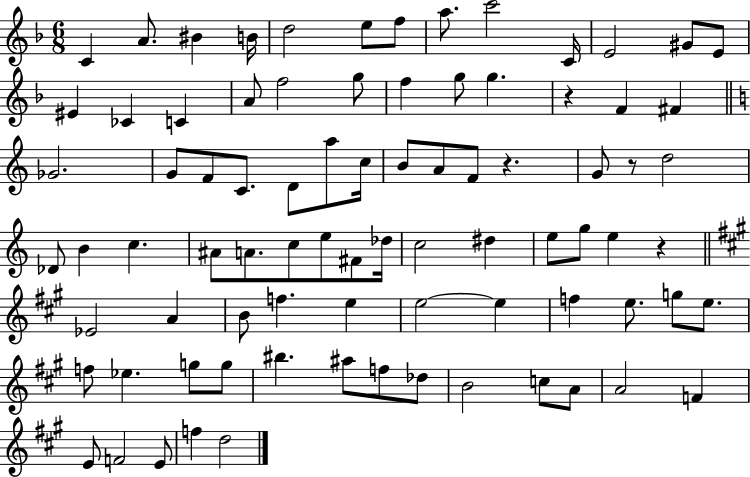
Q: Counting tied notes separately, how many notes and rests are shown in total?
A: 83